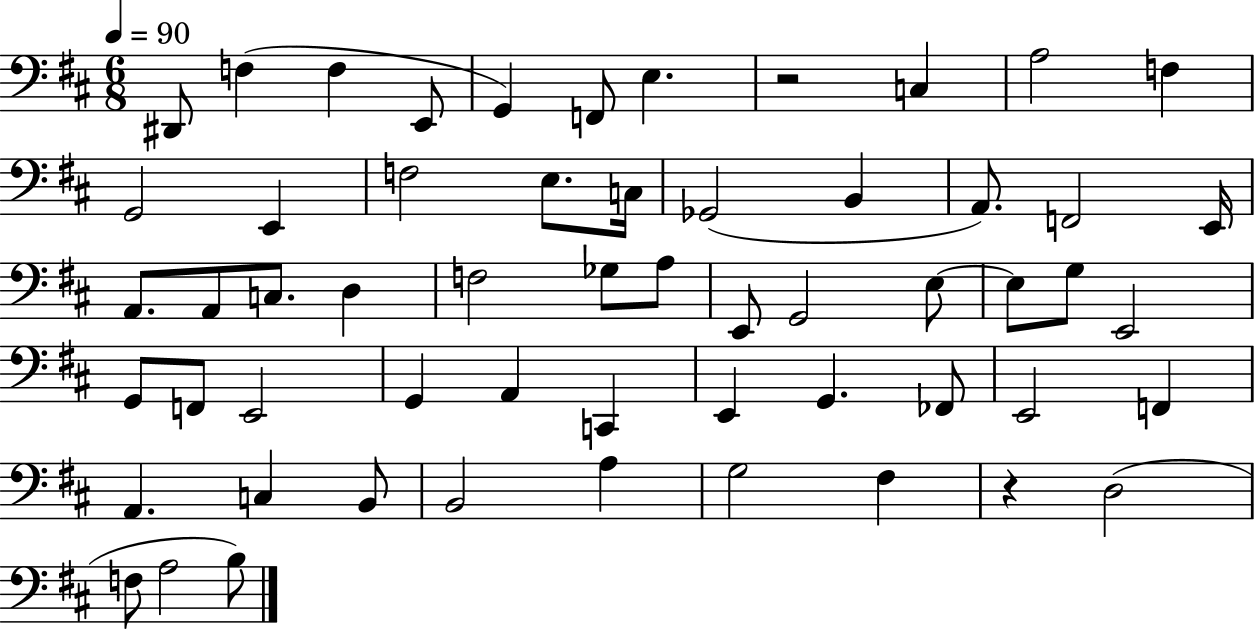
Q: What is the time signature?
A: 6/8